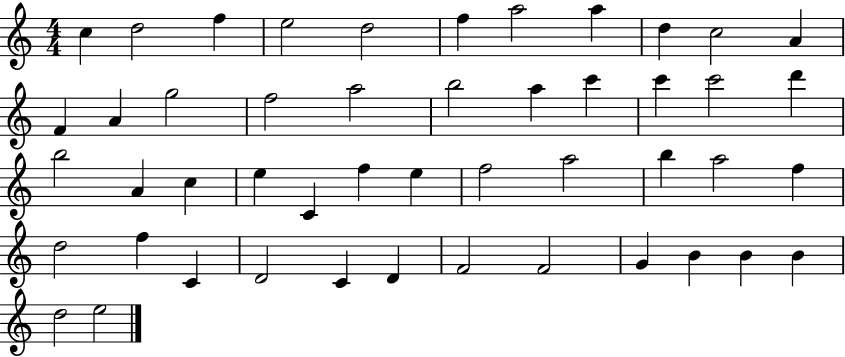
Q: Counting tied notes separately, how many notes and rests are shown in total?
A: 48